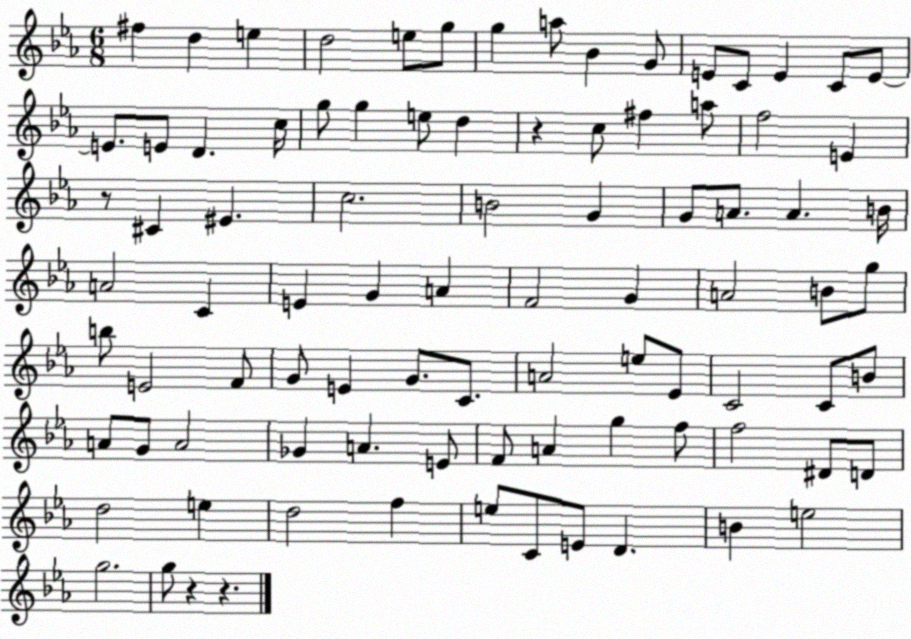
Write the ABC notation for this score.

X:1
T:
M:6/8
L:1/8
K:Eb
^f2 d2 =e2 | d4 =e g | g2 =a B2 G | =E C =E2 C =E- |
=E3/2 =E D3 c/2 | g g2 =e d2 | z2 c ^f2 =a | f4 =E2 |
z ^C2 ^E3 | c6 | =B4 G2 | G =A3/2 =A3 =B/2 |
=A4 C2 | =E2 G2 =A2 | F4 G2 | =A4 =B g |
=b =E4 F | G =E2 G3/2 C3/2 | =A4 =e _E | C4 C =B |
=A G =A4 | _G2 =A3 =E | F =A2 g2 f | f4 ^D =D |
d4 =e2 | d4 f2 | =e C =E D3 | =B2 =e4 |
g6 | g z2 z3 |]